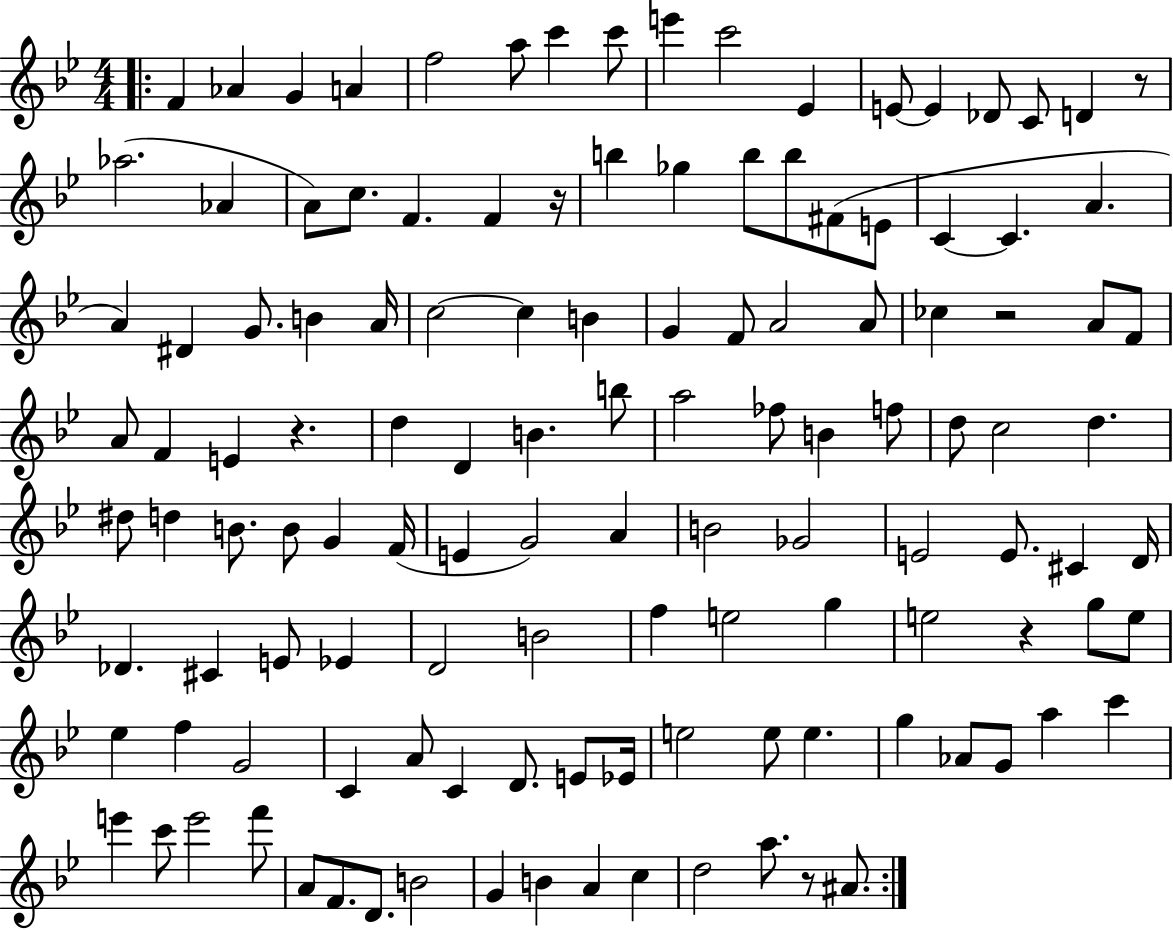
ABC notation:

X:1
T:
M:4/4
L:1/8
K:Bb
|: F2 _A2 G2 =A2 | f4 a c'2 c' | =e'2 c'4 _E2 | =E- =E2 _D C =D2 z |
(_a6 _A2 | A) c3/2 F3 F2 z/2 | =b2 _g2 =b =b (^F =E | C2- C3 A3 |
A2) ^D2 G3/2 =B2 A/2 | c4- c2 =B2 | G2 F A4 A | _c2 z4 A F |
A F2 =E2 z3 | d2 D2 =B3 =b | a4 _f =B2 =f | d c4 d3 |
^d =d2 =B3/2 =B G2 (F/2 | =E2 G4) A2 | =B4 _G4 | =E4 =E3/2 ^C2 D/2 |
_D3 ^C2 =E _E2 | D4 =B4 | f2 =e4 g2 | =e4 z2 g =e |
e2 f2 G4 | C2 A C2 D3/2 =E _E/2 | =e4 =e =e3 | g2 _A G =a2 c'2 |
=e'2 c' =e'4 f' | A F3/2 D3/2 =B4 | G2 =B2 A2 c2 | d4 a3/2 z ^A3/2 :|